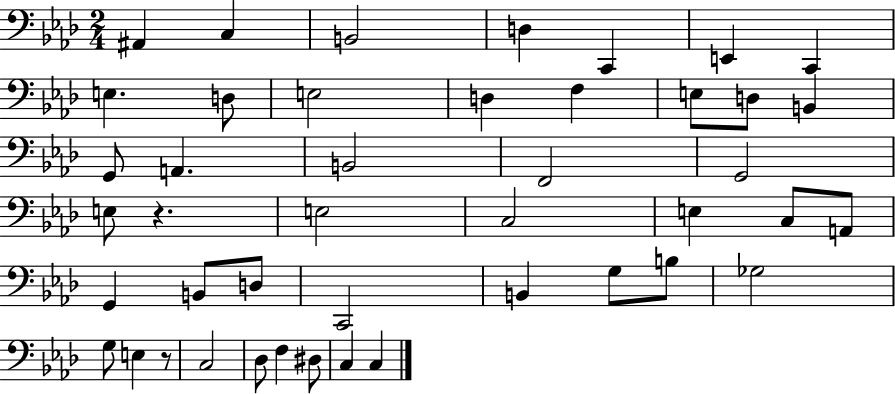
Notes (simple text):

A#2/q C3/q B2/h D3/q C2/q E2/q C2/q E3/q. D3/e E3/h D3/q F3/q E3/e D3/e B2/q G2/e A2/q. B2/h F2/h G2/h E3/e R/q. E3/h C3/h E3/q C3/e A2/e G2/q B2/e D3/e C2/h B2/q G3/e B3/e Gb3/h G3/e E3/q R/e C3/h Db3/e F3/q D#3/e C3/q C3/q